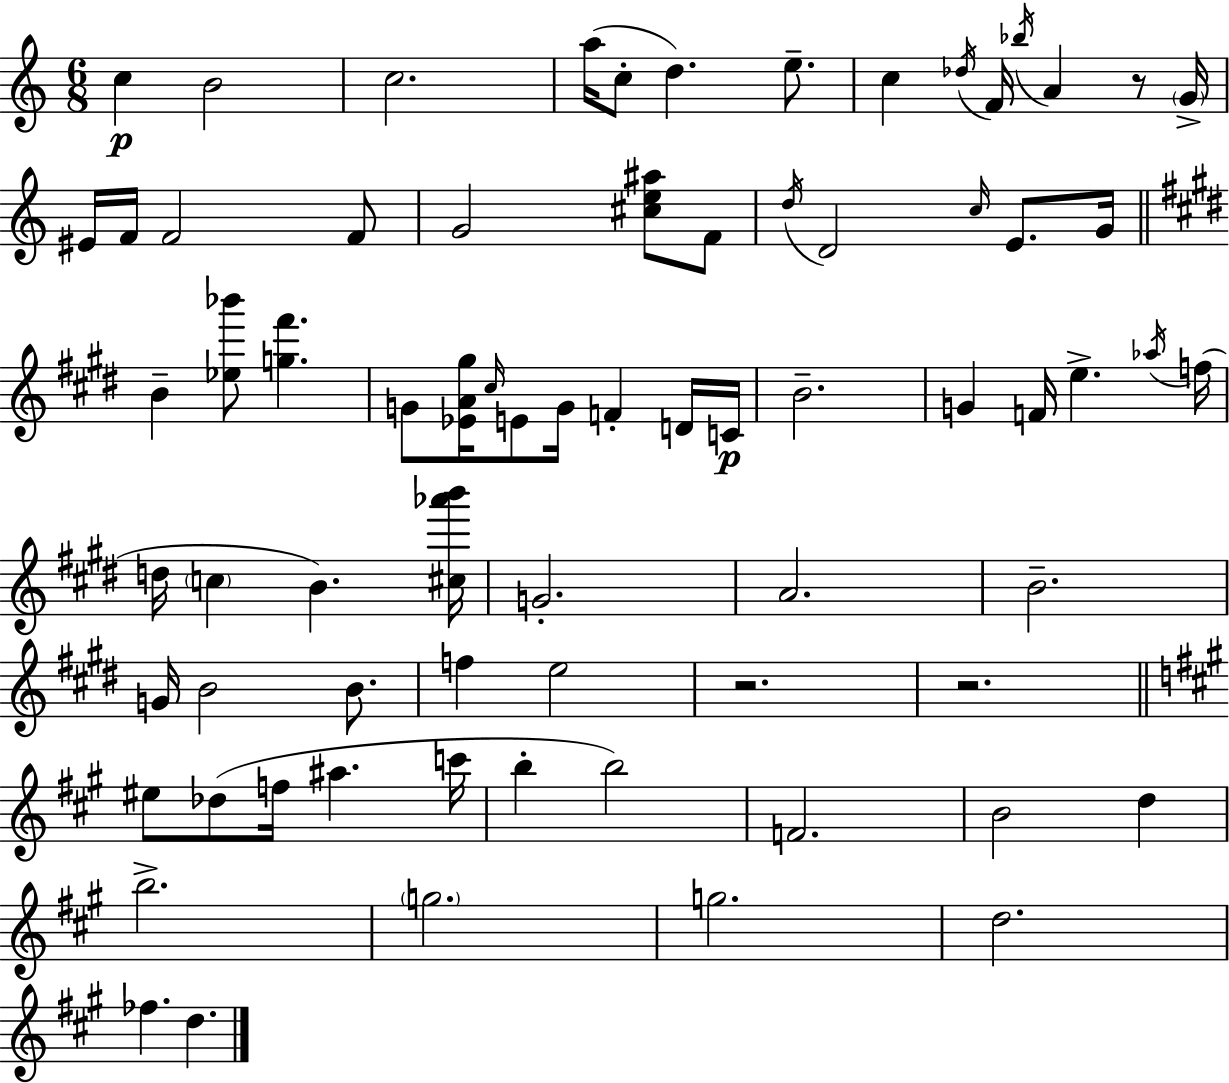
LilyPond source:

{
  \clef treble
  \numericTimeSignature
  \time 6/8
  \key a \minor
  c''4\p b'2 | c''2. | a''16( c''8-. d''4.) e''8.-- | c''4 \acciaccatura { des''16 } f'16 \acciaccatura { bes''16 } a'4 r8 \parenthesize g'16-> | \break eis'16 f'16 f'2 f'8 | g'2 <cis'' e'' ais''>8 f'8 | \acciaccatura { d''16 } d'2 \grace { c''16 } e'8. g'16 | \bar "||" \break \key e \major b'4-- <ees'' bes'''>8 <g'' fis'''>4. | g'8 <ees' a' gis''>16 \grace { cis''16 } e'8 g'16 f'4-. d'16 c'16\p | b'2.-- | g'4 f'16 e''4.-> \acciaccatura { aes''16 }( f''16 | \break d''16 \parenthesize c''4 b'4.) <cis'' aes''' b'''>16 | g'2.-. | a'2. | b'2.-- | \break g'16 b'2 b'8. | f''4 e''2 | r2. | r2. | \break \bar "||" \break \key a \major eis''8 des''8( f''16 ais''4. c'''16 | b''4-. b''2) | f'2. | b'2 d''4 | \break b''2.-> | \parenthesize g''2. | g''2. | d''2. | \break fes''4. d''4. | \bar "|."
}